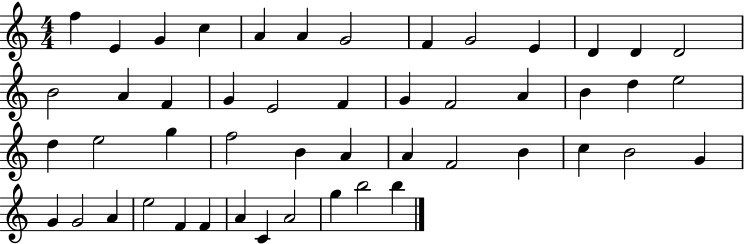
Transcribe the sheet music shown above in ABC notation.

X:1
T:
M:4/4
L:1/8
K:C
f2 E2 G2 c2 | A2 A2 G4 | F2 G4 E2 | D2 D2 D4 |
B4 A2 F2 | G2 E4 F2 | G2 F4 A2 | B2 d2 e4 |
d2 e4 g2 | f4 B2 A2 | A2 F4 B2 | c2 B4 G2 |
G2 G4 A2 | e4 F2 F2 | A2 C2 A4 | g2 b4 b2 |]